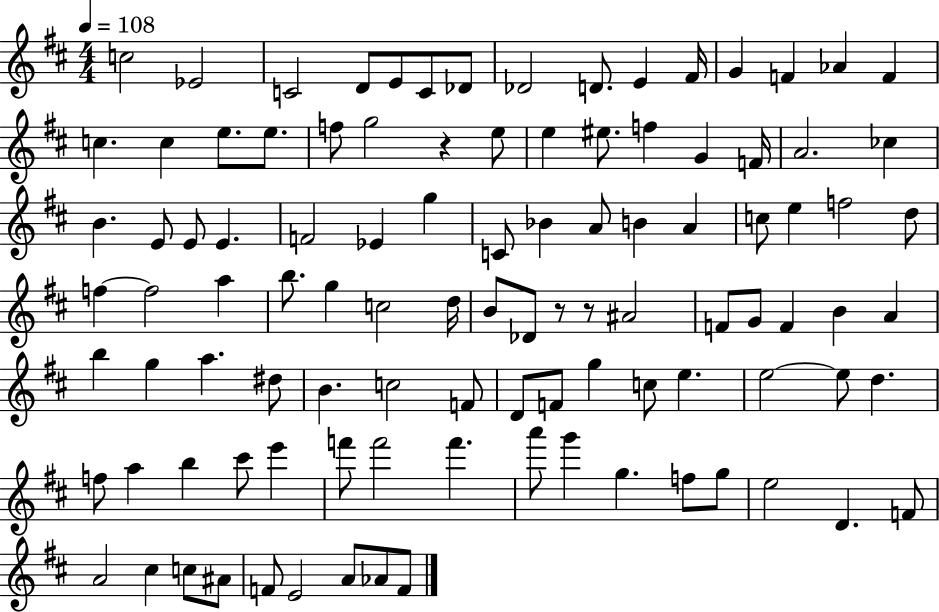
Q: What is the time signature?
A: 4/4